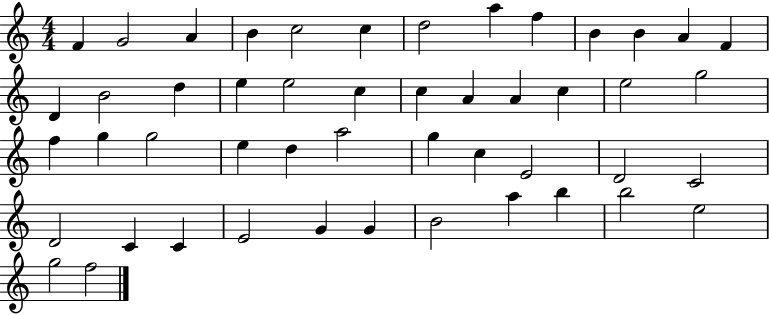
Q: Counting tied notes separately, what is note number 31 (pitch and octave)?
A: A5